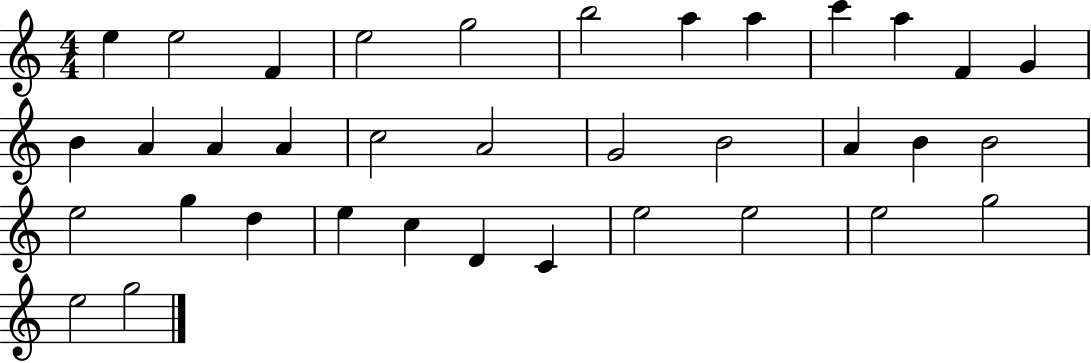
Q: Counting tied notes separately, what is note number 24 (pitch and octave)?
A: E5